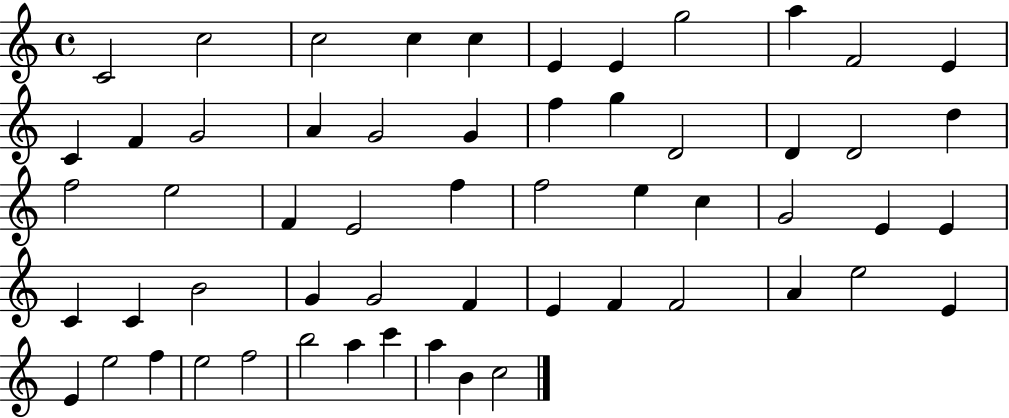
X:1
T:
M:C
L:1/8
K:C
C4 c4 | c4 c2 c2 | E2 E2 g4 | a2 F4 E2 |
C2 F2 G4 | A2 G4 G2 | f2 g2 D4 | D2 D4 d2 |
f4 e4 | F2 E4 f2 | f4 e2 c2 | G4 E2 E2 |
C2 C2 B4 | G2 G4 F2 | E2 F2 F4 | A2 e4 E2 |
E2 e4 f2 | e4 f4 | b4 a2 c'2 | a2 B2 c4 |]